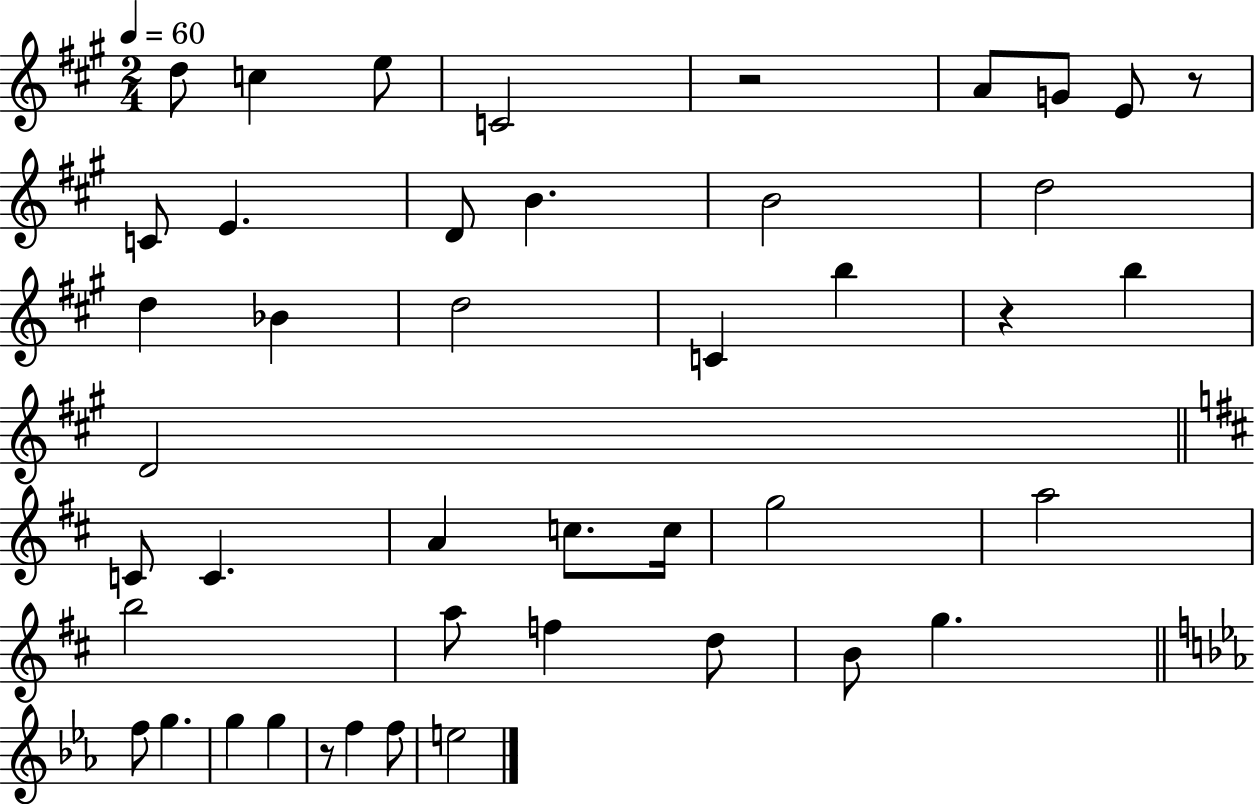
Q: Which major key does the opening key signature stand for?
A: A major